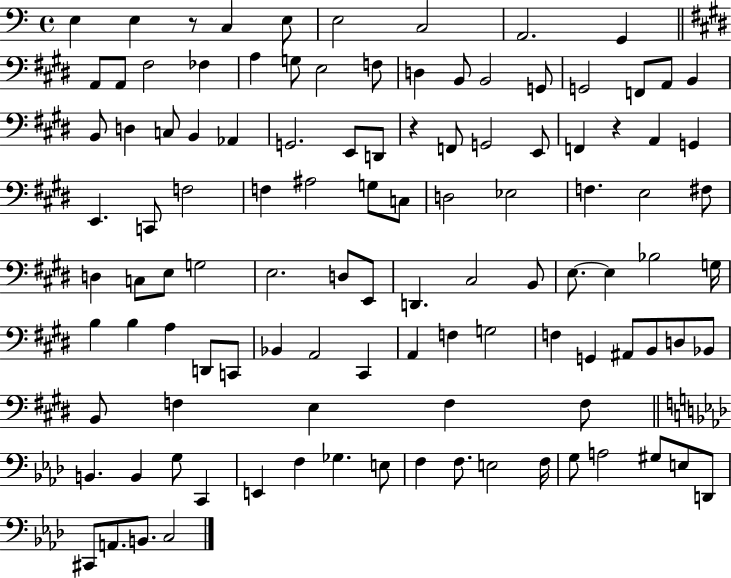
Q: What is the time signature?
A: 4/4